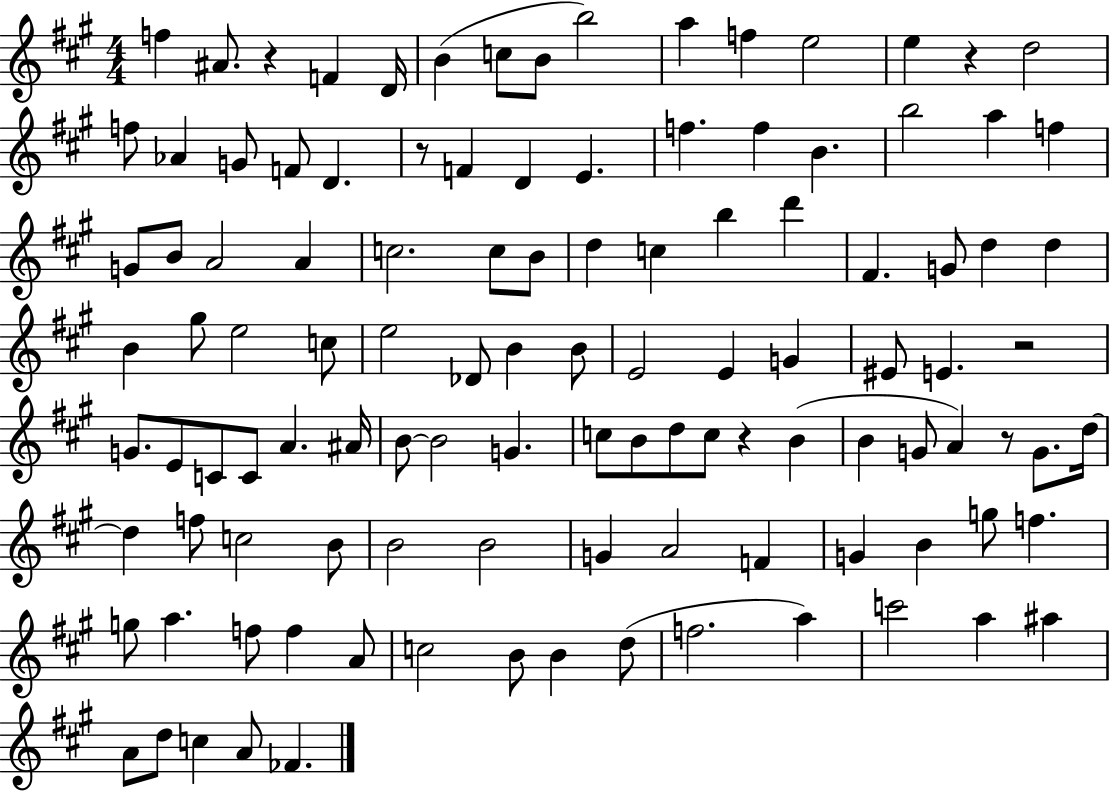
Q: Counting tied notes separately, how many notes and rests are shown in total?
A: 112